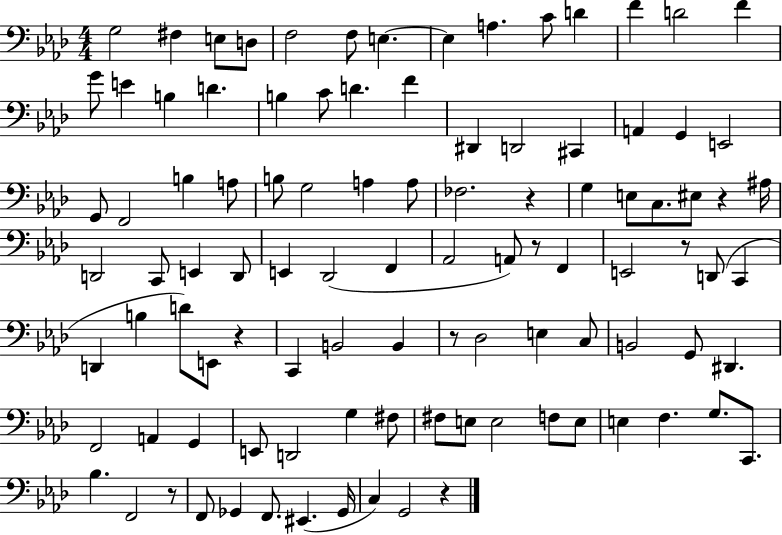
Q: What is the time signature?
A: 4/4